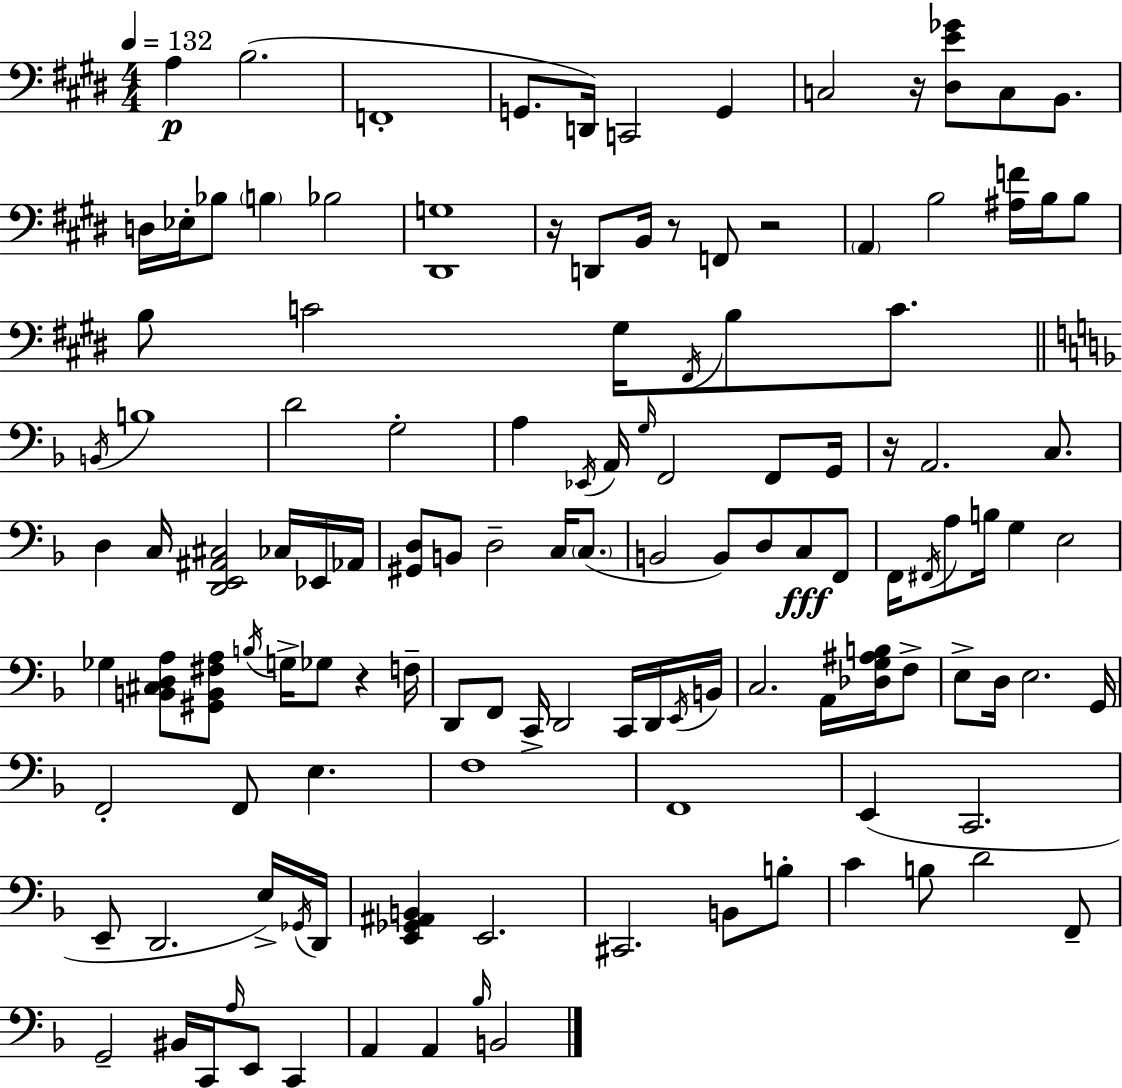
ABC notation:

X:1
T:
M:4/4
L:1/8
Q:1/4=132
K:E clef=bass
!p!A,2 (B,6 | .=F,,8 | =G,,3/2 =D,,/2) =C,,4 =G,,2 | =C,4 z/2 [D,E_G] =C, B,,3/2 |
=D,/2 ._E,/2 _B, =B,2 _B,4 | [D,,=G,]8 | z/2 =D,, B,,/2 z =F,, z4 | A,,2 B,4 [^A,=F]/2 B,/2 B, |
B, =C4 G,/2 {/F,,/2} B, =C3/2 ||
K:Dm clef=bass
{/=B,,/2} =B,8 | D4 .G,4 | A,2 {/_E,,/2} A,,/2 {G,/2} F,,4 F,, G,,/2 | z/2 A,,6 C,3/2 |
D,2 C,/2 [D,,E,,^A,,^C,]4 _C,/2 _E,,/2 _A,,/2 | [^G,,D,] =B,, !tenuto!D,4 C,/2 (C,3/2 | =B,,4 =B,,) D, !fff!C, F,, | F,,/2 {/^F,,/2} A, =B,/2 G,2 E,4 |
_G,2 [=B,,^C,D,A,] [^G,,=B,,^F,A,] {/=B,/2} !accent!=G,/2 _G, z2 !tenuto!=F,/2 | D,, F,, !accent!C,,/2 D,,4 C,,/2 D,,/2 {/E,,/2} =B,,/2 | C,6 A,,/2 [_D,G,^A,=B,]/2 !accent!F, | !accent!E, D,/2 E,6 G,,/2 |
.F,,4 F,, E,3 | F,8 | F,,8 | (E,,2 C,,6 |
!tenuto!E,, D,,6 !accent!E,/2) {/_G,,/2} D,,/2 | [E,,_G,,^A,,=B,,]2 E,,6 | ^C,,6 =B,, .=B, | C2 =B, D4 !tenuto!F,, |
!tenuto!G,,4 ^B,,/2 C,,/2 {A,/2} E,, C,,2 | A,,2 A,,2 {B,/2} =B,,4 |]